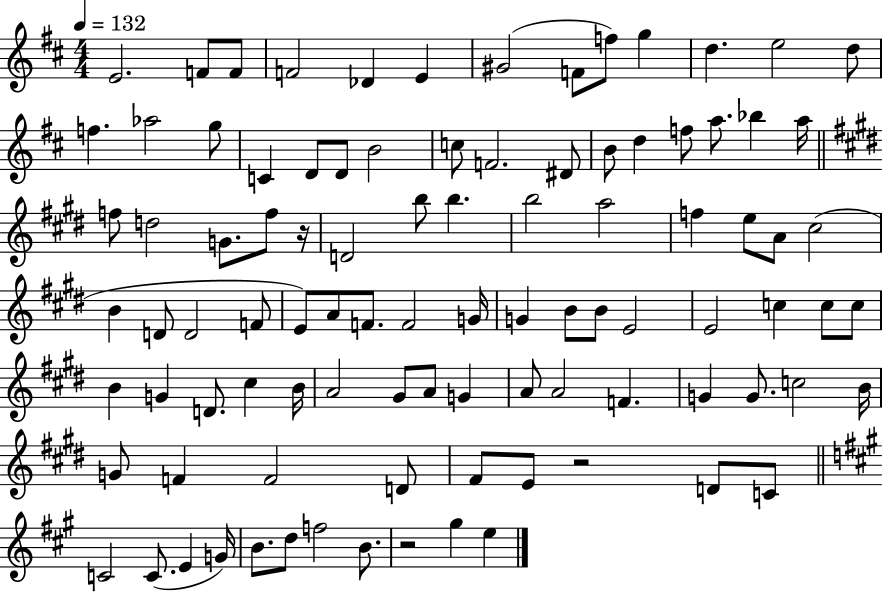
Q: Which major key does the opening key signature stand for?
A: D major